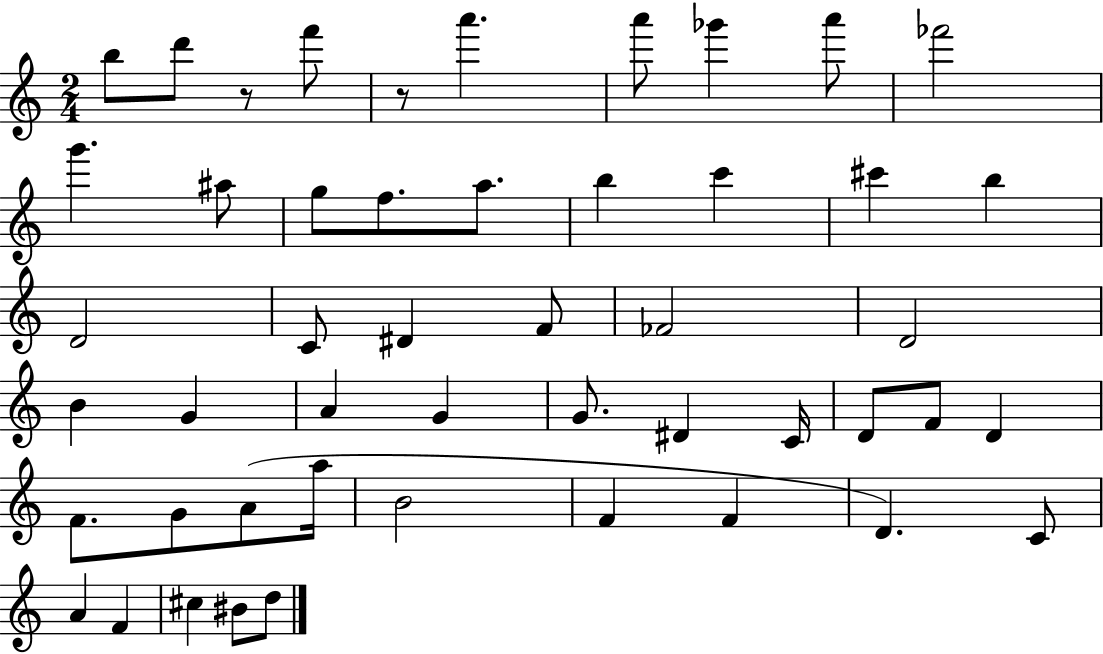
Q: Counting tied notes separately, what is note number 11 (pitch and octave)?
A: G5